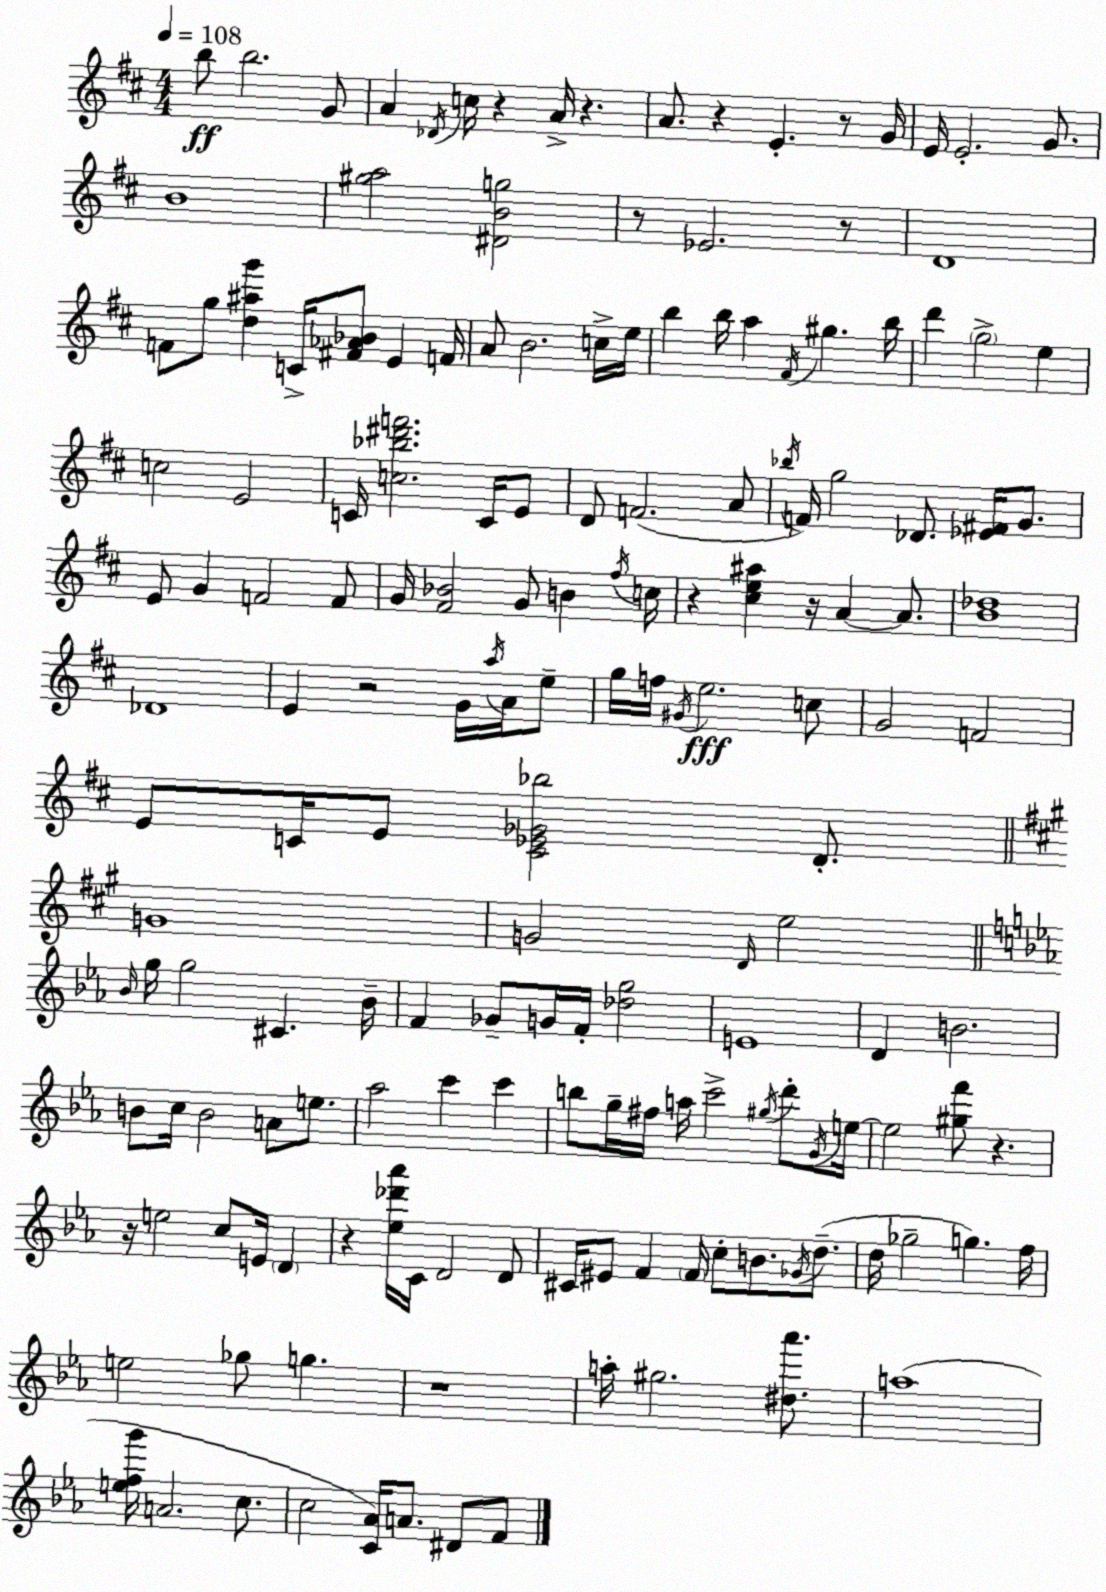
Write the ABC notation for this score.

X:1
T:
M:4/4
L:1/8
Q:1/4=108
K:D
!ff!b b6 G | A2 {/_D/2} =c/2 z2 !accent!A/2 z3 | A3/2 z2 .E3 z G/2 | E/2 .E6 G3/2 |
B8 | [^ga]4 [^DB=g]4 | z _E6 z | D8 |
=F g [d^ag']2 !accent!=C/2 [^F_A_B] E2 =F/2 | A B6 !accent!=c/2 e/2 | b2 b/2 a2 {/F/2} ^g3 b/2 | d'2 !accent!g4 e2 |
=c4 E4 | =C/2 [=c_b^d'=f']6 =C/2 E | D (=F6 A | {/_b/2} =F/2) g4 _D3/2 [_E^F]/2 G3/2 |
E G2 =F4 =F | G/2 [F_B]4 G =B2 {/f/2} =c/2 | z2 [ce^a]2 z/2 =A2- =A3/2 | [B_d]8 |
_D8 | E2 z4 G/2 {/a/2} A/2 !tenuto!e | g/2 =f/2 {/^G/2} !fff!e6 =c | G4 =F4 |
E =C/2 E [=C_E_G_b]4 .D3/2 ||
K:A
=G8 | =G4 {D/2} e4 ||
K:Eb
{B/2} g/2 g4 ^C3 !tenuto!B/2 | F2 !tenuto!_G =G/2 .F/2 [_d=g]4 | =E8 | D2 =B6 |
=B c/2 =B4 =A =e3/2 | a4 c'2 c'2 | =b !tenuto!g/2 ^f/2 =a/2 !accent!c'4 {/^g/2} .d' {/=G/2} =e/2- | =e4 [^gf'] z3 |
z/2 =e4 c =E/2 D2 | z2 [e_d'a']/2 C/2 =D4 =D | ^C/2 ^E F2 F/2 .=c =B3/2 {/_G/2} (!tenuto!d3/2 | d/2 !tenuto!_g4 =g3) f/2 |
=e4 _g =g3 | z8 | .=a/2 ^g6 [^d_a']3/2 | (=a8 |
[=efg']/2 =A6 c3/2 | c4 [CA]/2) =A3/2 ^D F |]